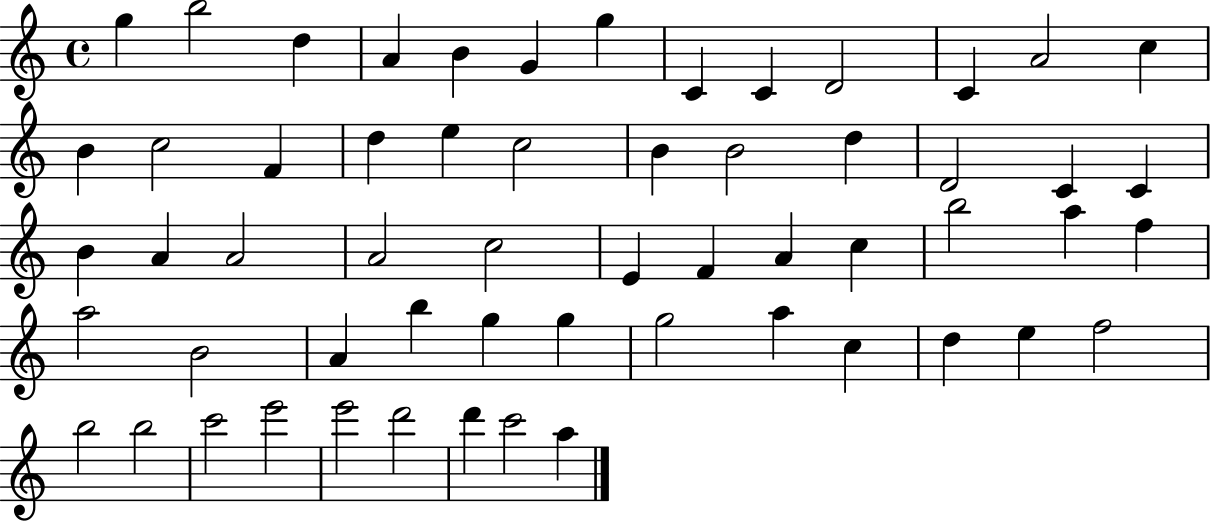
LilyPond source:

{
  \clef treble
  \time 4/4
  \defaultTimeSignature
  \key c \major
  g''4 b''2 d''4 | a'4 b'4 g'4 g''4 | c'4 c'4 d'2 | c'4 a'2 c''4 | \break b'4 c''2 f'4 | d''4 e''4 c''2 | b'4 b'2 d''4 | d'2 c'4 c'4 | \break b'4 a'4 a'2 | a'2 c''2 | e'4 f'4 a'4 c''4 | b''2 a''4 f''4 | \break a''2 b'2 | a'4 b''4 g''4 g''4 | g''2 a''4 c''4 | d''4 e''4 f''2 | \break b''2 b''2 | c'''2 e'''2 | e'''2 d'''2 | d'''4 c'''2 a''4 | \break \bar "|."
}